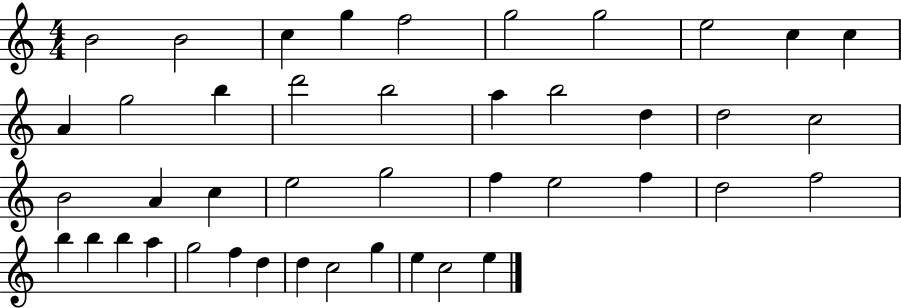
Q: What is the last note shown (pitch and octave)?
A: E5